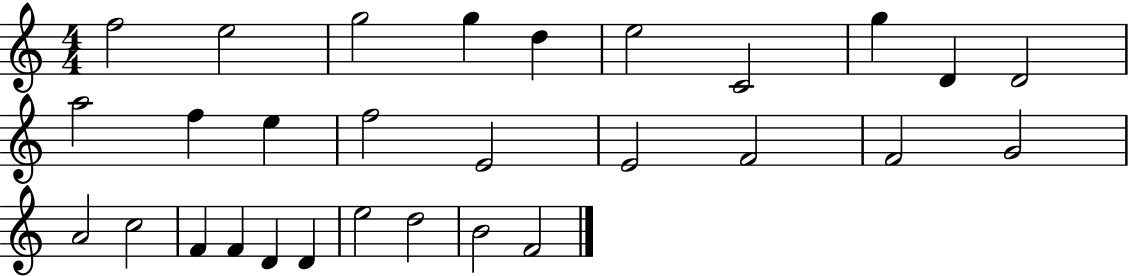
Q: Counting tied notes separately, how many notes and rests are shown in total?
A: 29